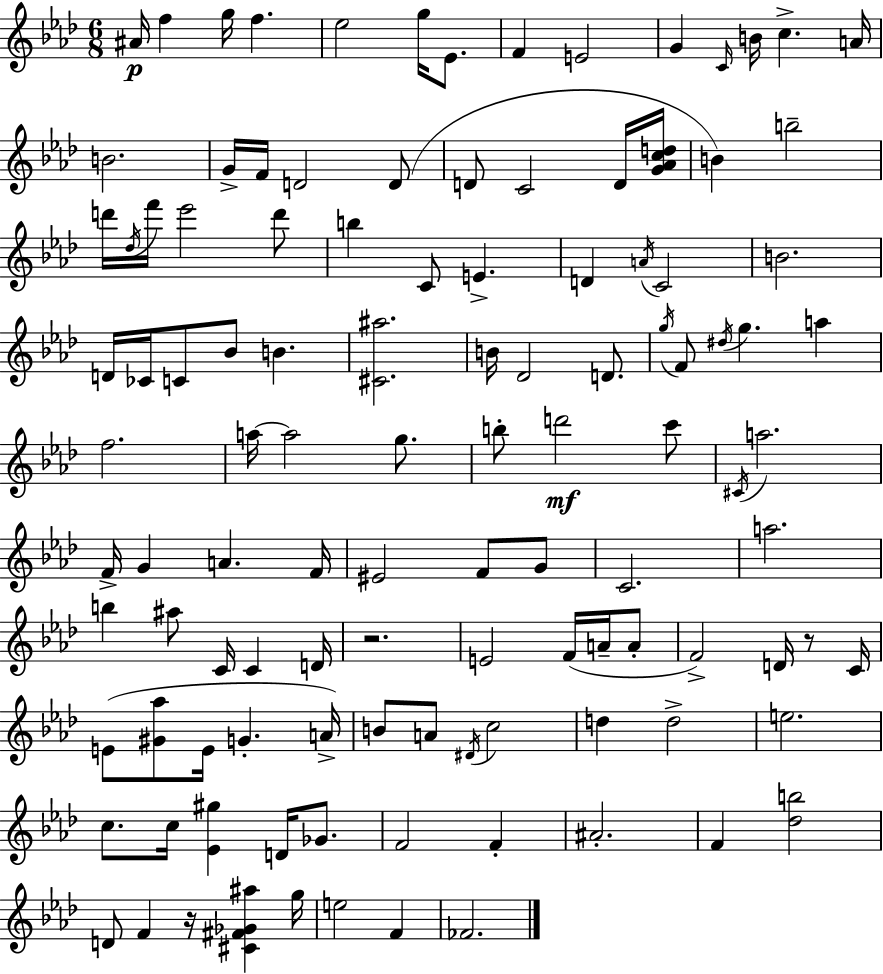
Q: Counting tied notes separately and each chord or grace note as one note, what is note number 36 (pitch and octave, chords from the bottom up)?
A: C4